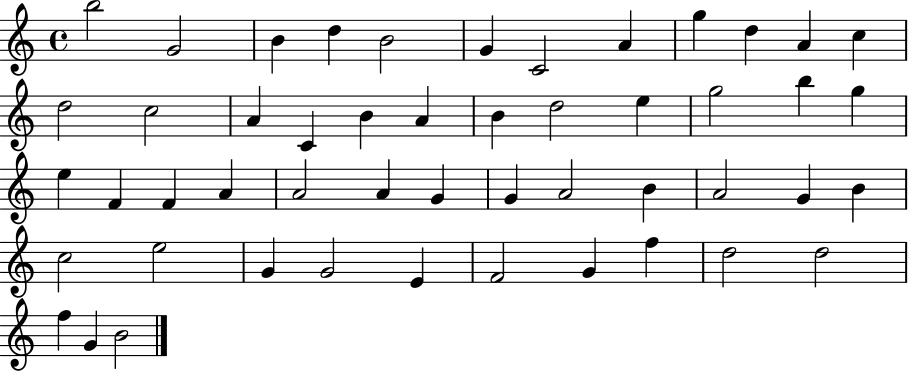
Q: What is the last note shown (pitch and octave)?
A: B4